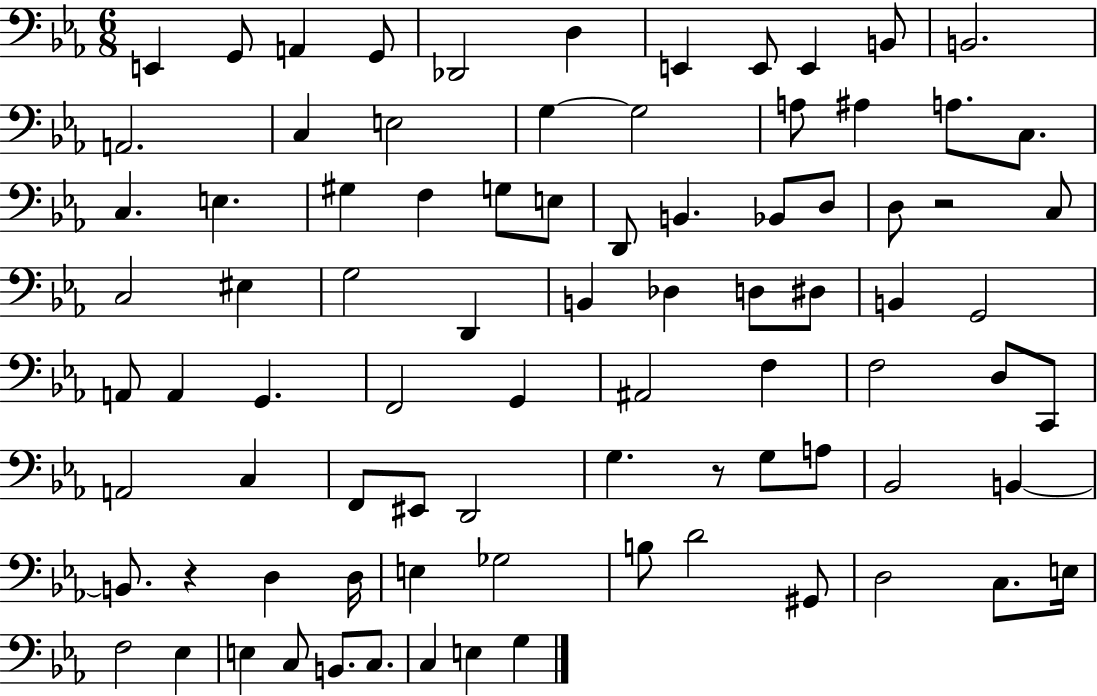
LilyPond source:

{
  \clef bass
  \numericTimeSignature
  \time 6/8
  \key ees \major
  e,4 g,8 a,4 g,8 | des,2 d4 | e,4 e,8 e,4 b,8 | b,2. | \break a,2. | c4 e2 | g4~ g2 | a8 ais4 a8. c8. | \break c4. e4. | gis4 f4 g8 e8 | d,8 b,4. bes,8 d8 | d8 r2 c8 | \break c2 eis4 | g2 d,4 | b,4 des4 d8 dis8 | b,4 g,2 | \break a,8 a,4 g,4. | f,2 g,4 | ais,2 f4 | f2 d8 c,8 | \break a,2 c4 | f,8 eis,8 d,2 | g4. r8 g8 a8 | bes,2 b,4~ | \break b,8. r4 d4 d16 | e4 ges2 | b8 d'2 gis,8 | d2 c8. e16 | \break f2 ees4 | e4 c8 b,8. c8. | c4 e4 g4 | \bar "|."
}